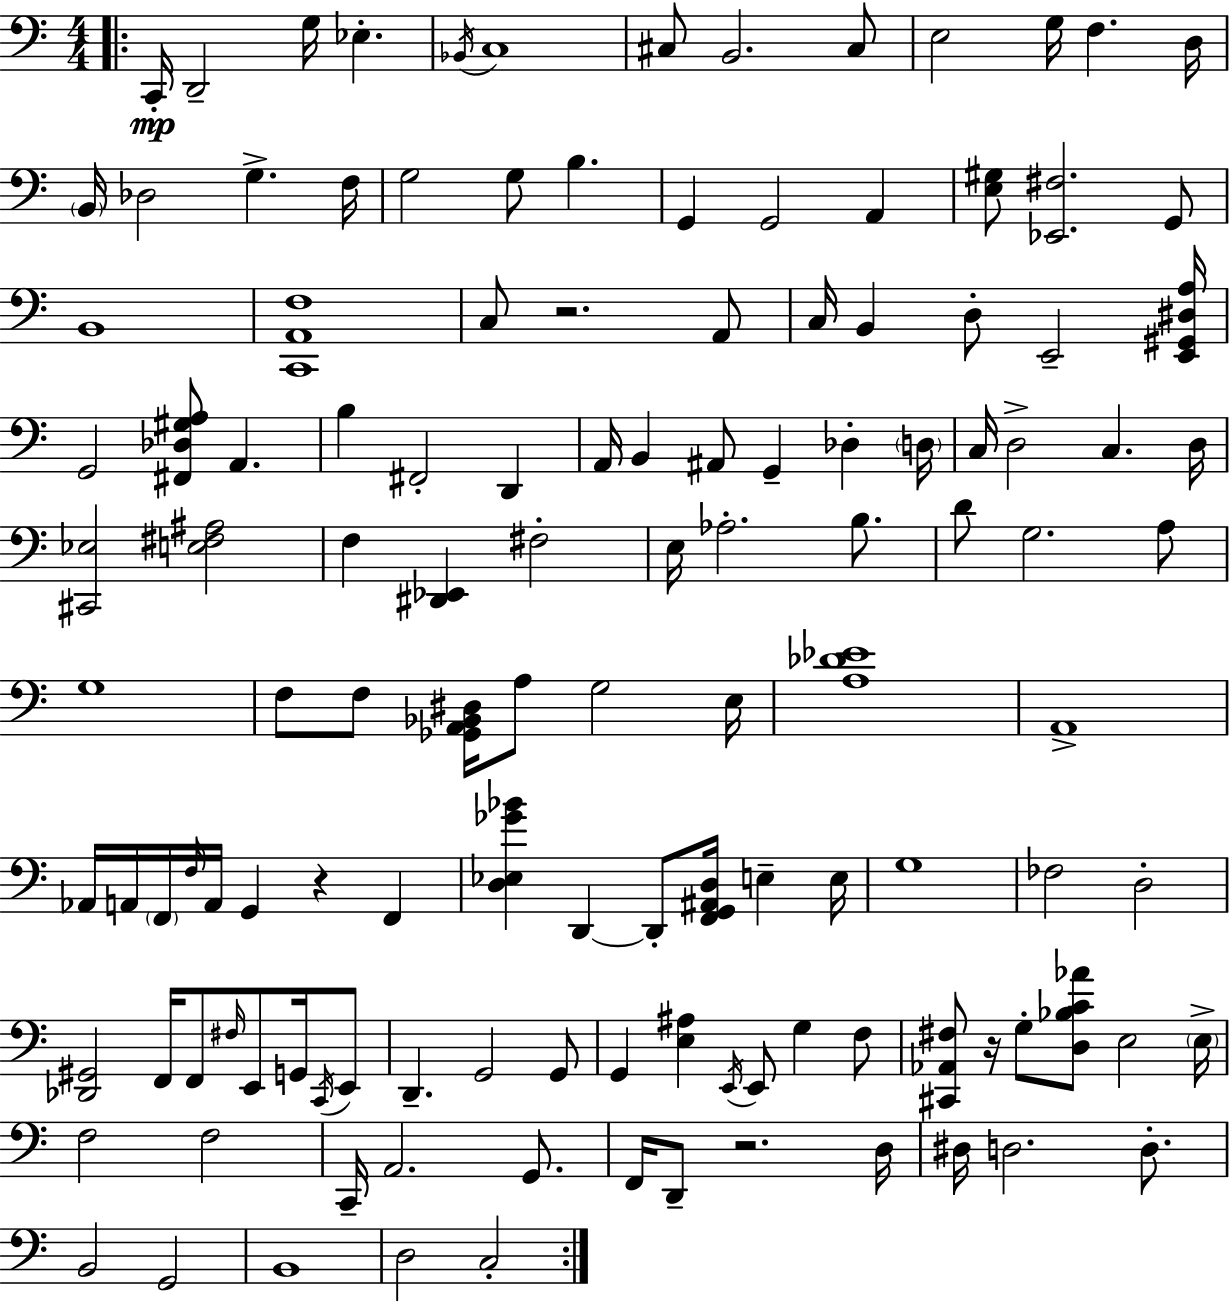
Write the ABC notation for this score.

X:1
T:
M:4/4
L:1/8
K:Am clef=bass
|: !mp!.C,,/2 !tenuto!D,,4 G,/2 ._E,3 | {/_B,,/2} C,8 | ^C, B,,6 ^C, | E,4 G,/2 F,3 D,/2 |
B,,/2 _D,4 !accent!G,3 F,/2 | G,4 G, B,3 | G,,2 G,,4 A,,2 | [E,^G,] [_E,,^F,]6 =G,, |
B,,8 | [C,,A,,F,]8 | C, z6 A,, | C,/2 B,,2 .D, !tenuto!E,,4 [E,,^G,,^D,A,]/2 |
G,,4 [^F,,_D,^G,A,] A,,3 | B,2 .^F,,4 D,,2 | A,,/2 B,,2 ^A,, !tenuto!G,,2 ._D,2 =D,/2 | C,/2 !accent!D,4 C,3 D,/2 |
[^C,,_E,]4 [=E,^F,^A,]4 | F,2 [^D,,_E,,]2 .^F,4 | E,/2 ._A,6 B,3/2 | D G,6 A, |
G,8 | F, F, [_G,,A,,_B,,^D,]/2 A, =G,4 E,/2 | [A,_D_E]8 | !accent!A,,8 |
_A,,/2 =A,,/2 F,,/2 {F,/2} =A,,/2 G,,2 z2 F,,2 | [D,_E,_G_B]2 D,,2- .D,, [F,,=G,,^A,,D,]/2 !tenuto!=E,2 =E,/2 | G,8 | _F,4 .D,4 |
[_D,,^G,,]4 F,,/2 F,, {^F,/2} E,, =G,,/2 {/C,,/2} E,, | !tenuto!D,,3 G,,4 G,, | G,,2 [E,^A,]2 {/E,,/2} E,, G,2 F, | [^C,,_A,,^F,] z/2 .G, [D,_B,=C_A] E,4 !accent!E,/2 |
F,4 F,4 | !tenuto!C,,/2 A,,6 G,,3/2 | F,,/2 !tenuto!D,, z6 D,/2 | ^D,/2 =D,6 .=D,3/2 |
B,,4 G,,4 | B,,8 | D,4 .C,4 :|